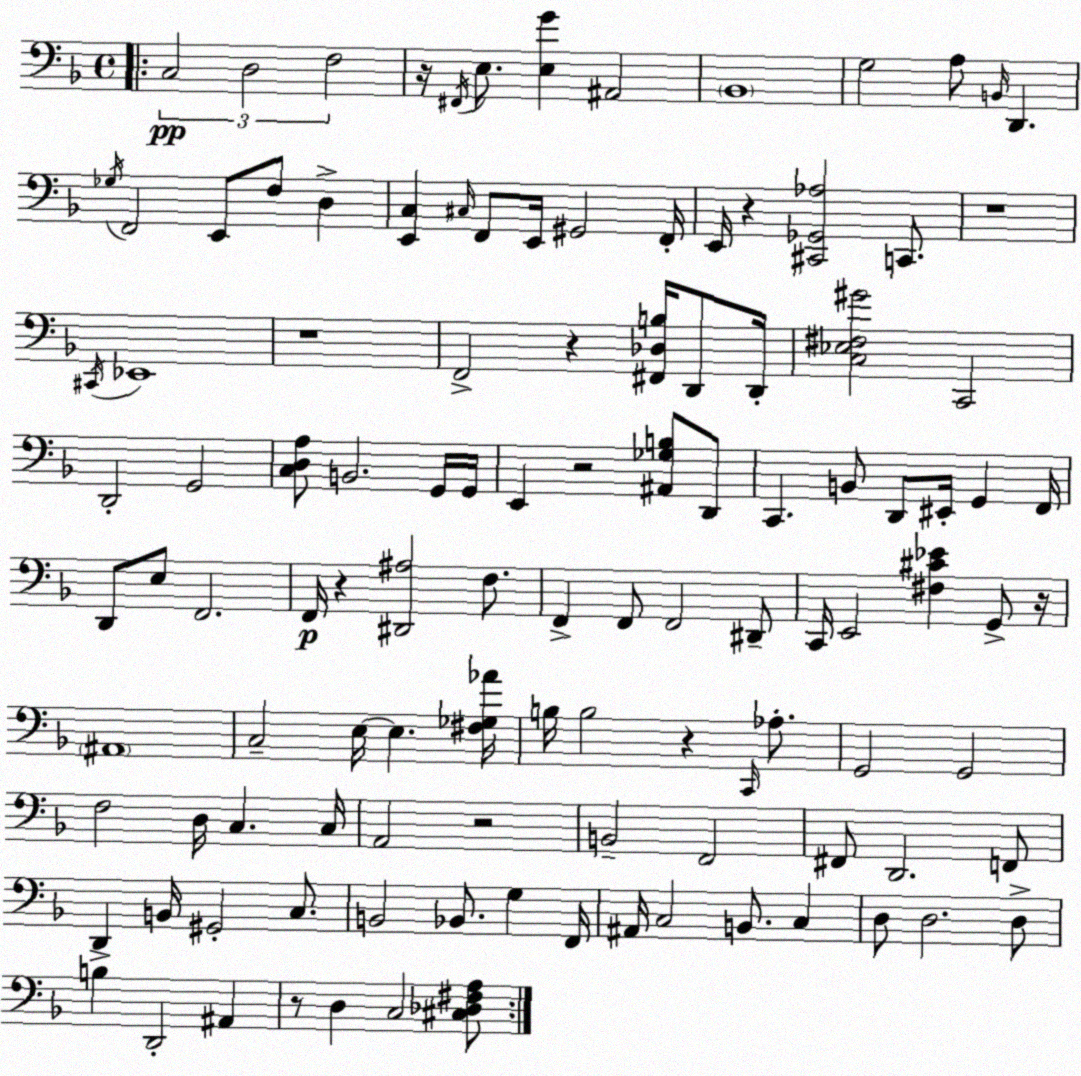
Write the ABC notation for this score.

X:1
T:
M:C
L:1/8
K:F clef=bass
|: (3!pp!C,4 D,4 F,4 | z/2 {/^F,,/2} E,3/2 [E,G]2 ^A,,4 | B,,8 | G,4 A, {=B,,/2} D,,3 |
{/_G,/2} F,,4 E,, F, !accent!D,2 | [E,,C,]2 {^C,/2} F,, E,,/2 ^G,,4 .F,,/2 | E,,/2 z2 [^C,,_G,,_A,]4 =C,,3/2 | z8 |
{/^C,,/2} _E,,8 | z8 | !accent!F,,4 z2 [^F,,_D,=B,]/2 =D,, .=D,,/2 | [C,_E,^F,^G]4 C,,4 |
.D,,4 G,,4 | [C,D,A,] =B,,6 G,,/2 G,,/2 | E,,2 z4 [^A,,_G,=B,] D,, | C,,3 =B,, D,, .^E,,/2 G,,2 F,,/2 |
D,, E, F,,6 | !p!F,,/2 z2 [^D,,^A,]4 F,3/2 | !accent!F,,2 F,, F,,4 !tenuto!^D,, | C,,/2 E,,4 [^F,^C_E]2 !accent!G,, z/2 |
^A,,8 | !tenuto!C,4 E,/2- E,3 [^F,_G,_A]/2 | =B,/2 =B,4 z2 {C,,/2} ._A,3/2 | G,,4 G,,4 |
F,4 D,/2 C,3 C,/2 | A,,4 z4 | !tenuto!=B,,4 F,,4 | ^F,, D,,6 =F,, |
D,,2 =B,,/2 .^G,,4 C,3/2 | =B,,4 _B,,3/2 G,2 F,,/2 | ^A,,/2 C,4 =B,,3/2 C,2 | D, D,6 !accent!D, |
!accent!=B,2 .D,,4 ^A,,2 | z D,2 C,4 [^C,_D,^F,A,] :|